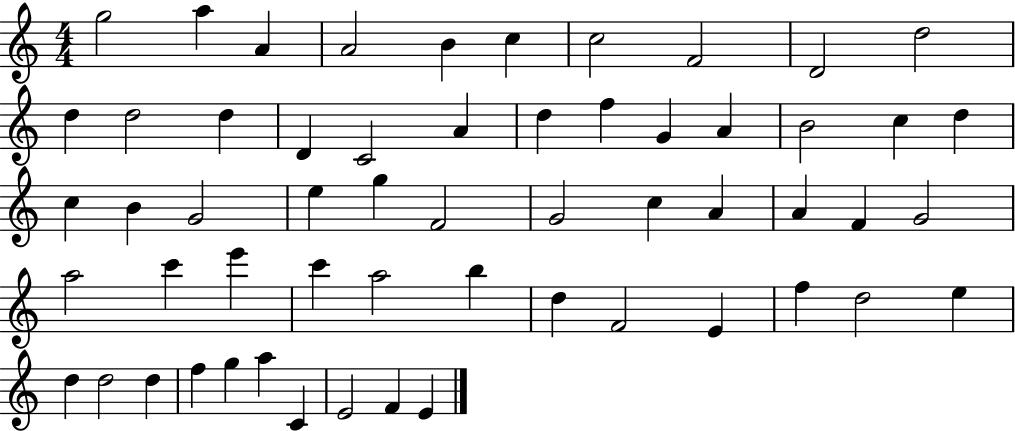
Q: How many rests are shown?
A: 0